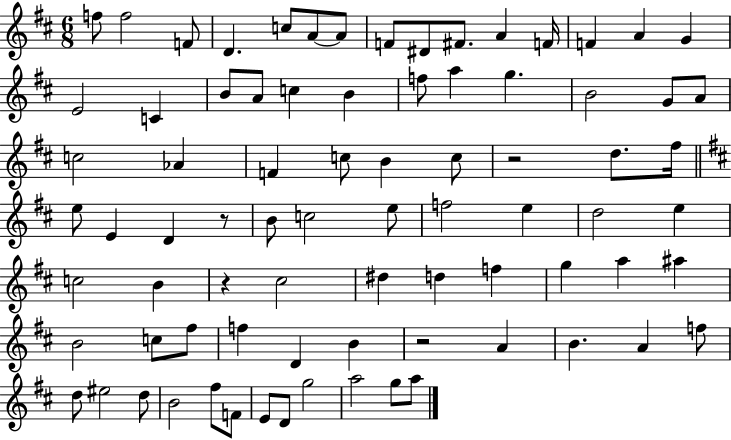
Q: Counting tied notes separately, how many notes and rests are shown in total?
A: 80